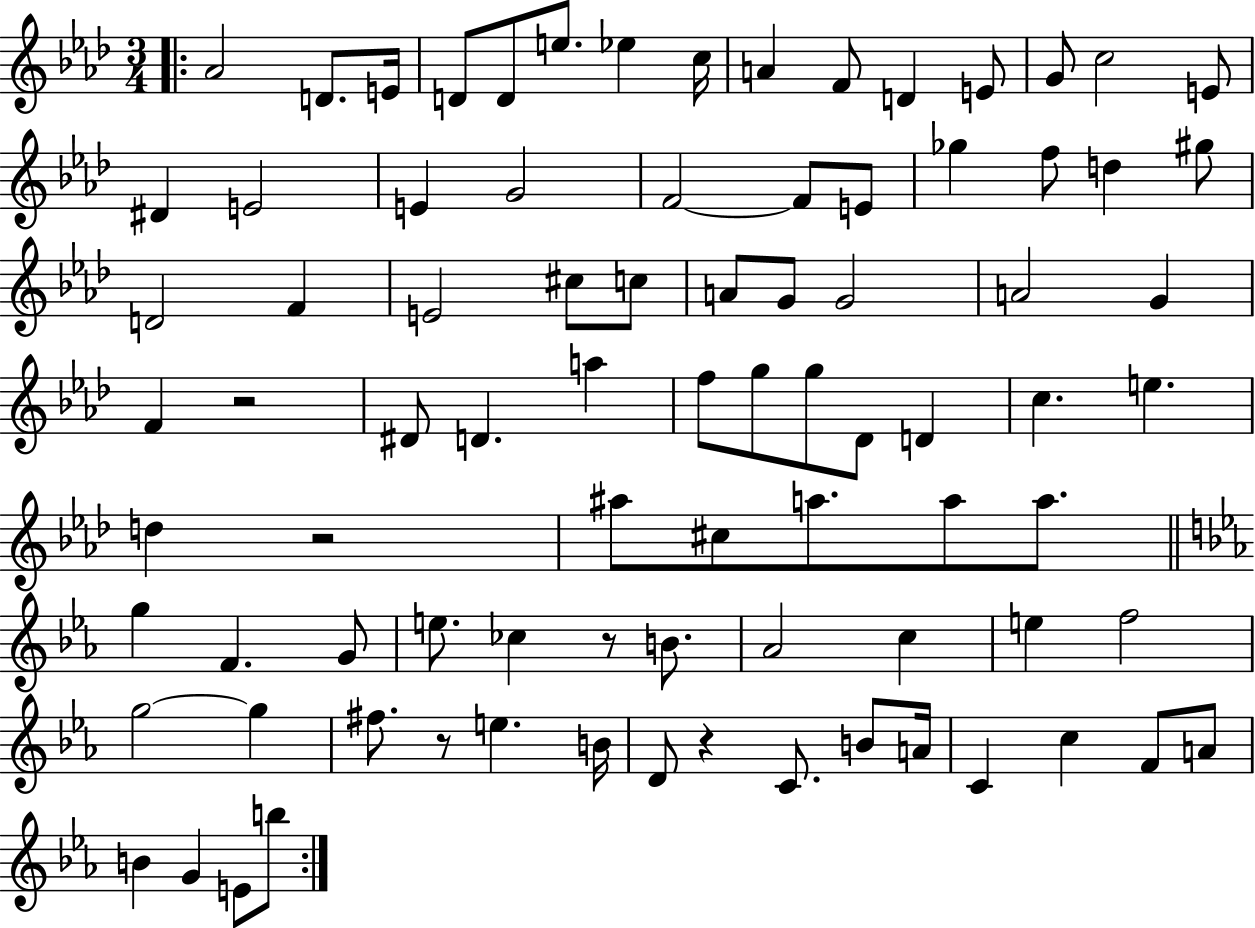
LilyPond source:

{
  \clef treble
  \numericTimeSignature
  \time 3/4
  \key aes \major
  \repeat volta 2 { \bar ".|:" aes'2 d'8. e'16 | d'8 d'8 e''8. ees''4 c''16 | a'4 f'8 d'4 e'8 | g'8 c''2 e'8 | \break dis'4 e'2 | e'4 g'2 | f'2~ f'8 e'8 | ges''4 f''8 d''4 gis''8 | \break d'2 f'4 | e'2 cis''8 c''8 | a'8 g'8 g'2 | a'2 g'4 | \break f'4 r2 | dis'8 d'4. a''4 | f''8 g''8 g''8 des'8 d'4 | c''4. e''4. | \break d''4 r2 | ais''8 cis''8 a''8. a''8 a''8. | \bar "||" \break \key c \minor g''4 f'4. g'8 | e''8. ces''4 r8 b'8. | aes'2 c''4 | e''4 f''2 | \break g''2~ g''4 | fis''8. r8 e''4. b'16 | d'8 r4 c'8. b'8 a'16 | c'4 c''4 f'8 a'8 | \break b'4 g'4 e'8 b''8 | }
}